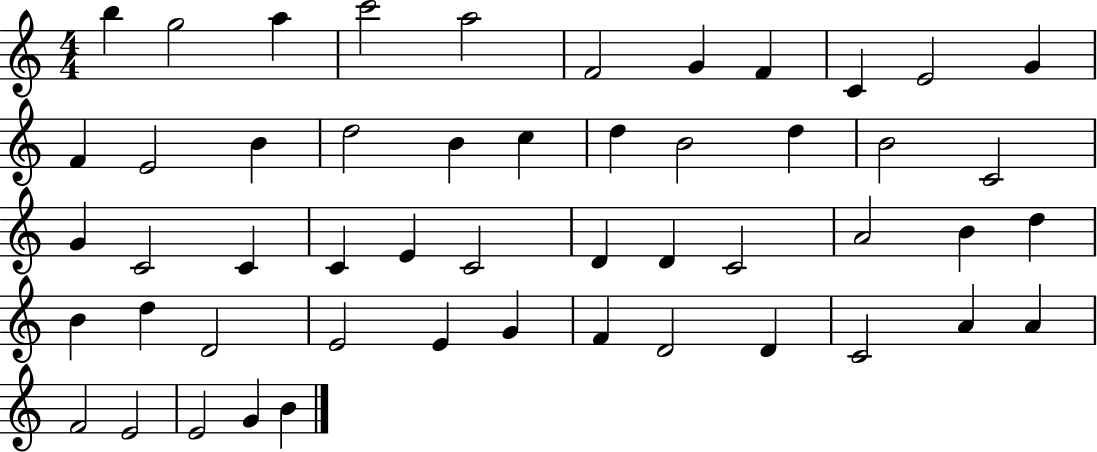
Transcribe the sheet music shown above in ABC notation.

X:1
T:
M:4/4
L:1/8
K:C
b2 g4 a2 | c'4 a4 | F4 G2 F2 | C2 E4 G2 |
F2 E4 B2 | d4 B2 c2 | d2 B4 d2 | B4 C4 |
G2 C4 C2 | C2 E2 C4 | D2 D2 C4 | A4 B2 d2 |
B2 d2 D4 | E4 E2 G2 | F2 D4 D2 | C4 A2 A2 |
F4 E4 | E4 G2 B2 |]